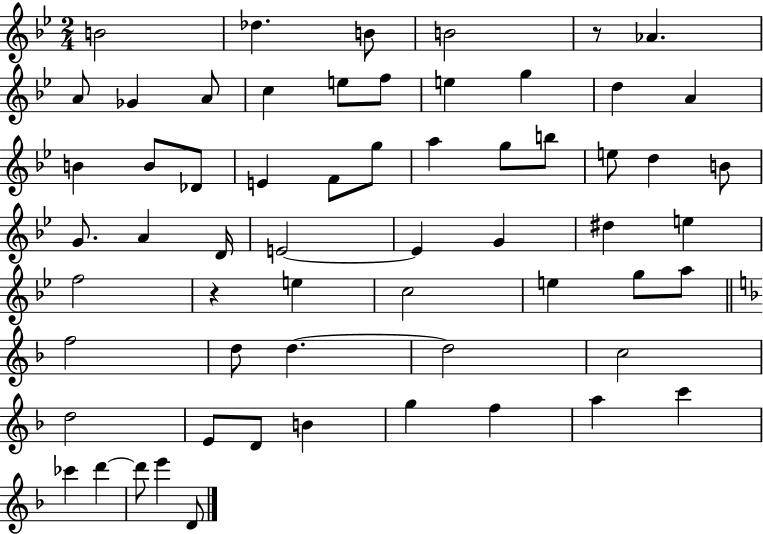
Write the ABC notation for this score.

X:1
T:
M:2/4
L:1/8
K:Bb
=B4 | _d3 =B | =B4 | z _A3 |
A _G2 A | c2 =e f | =e2 g2 | d2 A2 |
=B2 =B _D | =E2 F g | a2 g =b | =e d2 =B |
G3/2 A2 D/2 | =E4- | =E2 G2 | ^d2 =e2 |
f4 | z2 =e2 | c4 | =e2 g a ||
K:F
f4 | d d3- | d4 | c4 |
d4 | E D =B2 | g2 f2 | a2 c'2 |
_c'2 d'2- | d' e'2 D |]